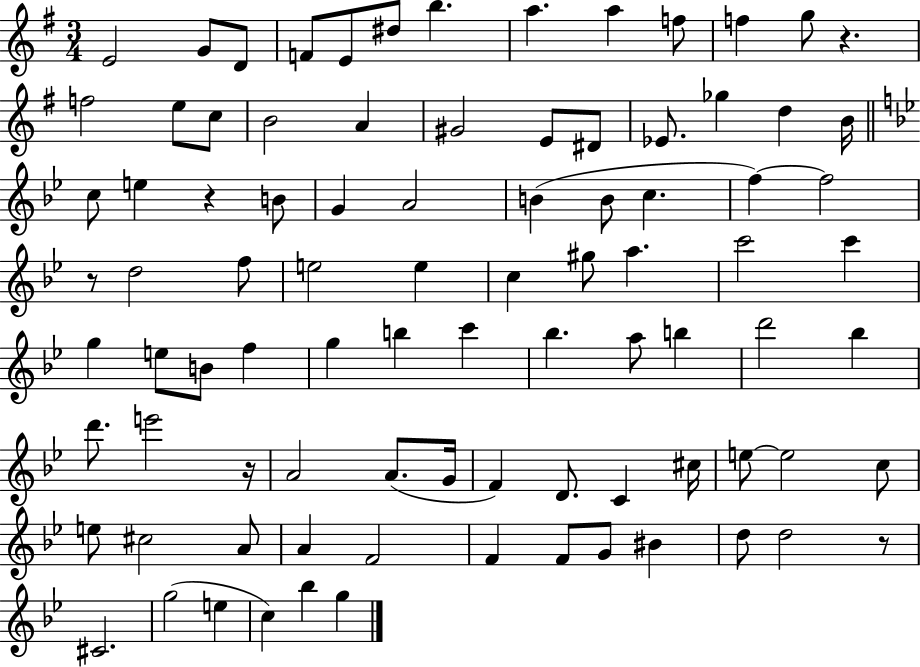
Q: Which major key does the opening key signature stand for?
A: G major